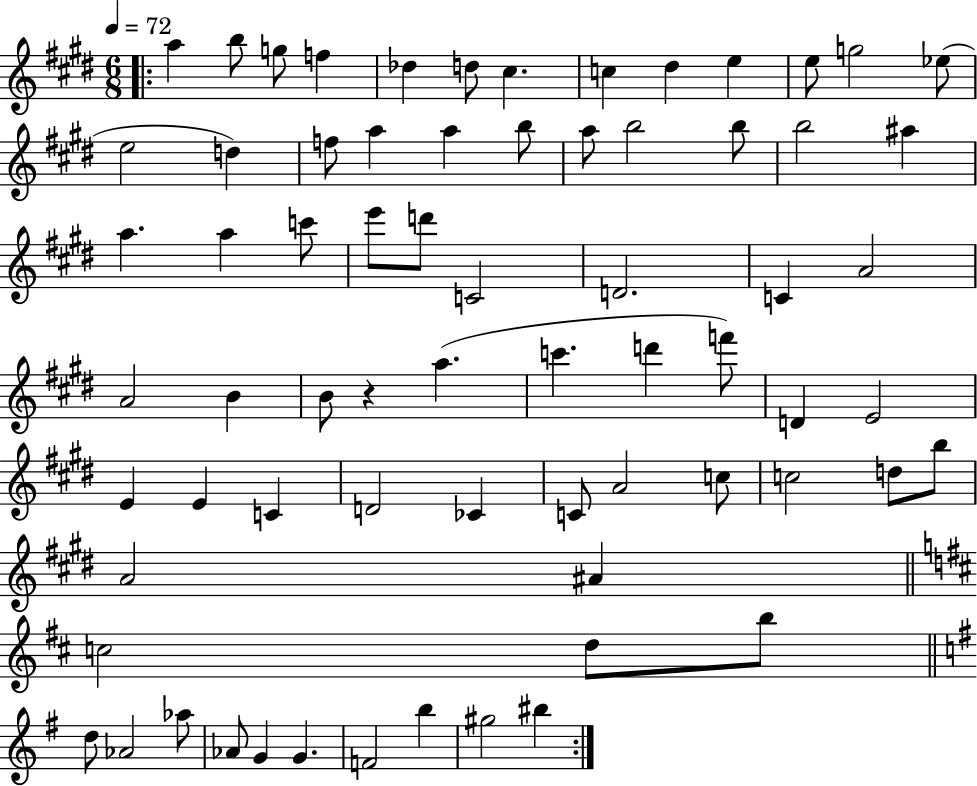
{
  \clef treble
  \numericTimeSignature
  \time 6/8
  \key e \major
  \tempo 4 = 72
  \repeat volta 2 { \bar ".|:" a''4 b''8 g''8 f''4 | des''4 d''8 cis''4. | c''4 dis''4 e''4 | e''8 g''2 ees''8( | \break e''2 d''4) | f''8 a''4 a''4 b''8 | a''8 b''2 b''8 | b''2 ais''4 | \break a''4. a''4 c'''8 | e'''8 d'''8 c'2 | d'2. | c'4 a'2 | \break a'2 b'4 | b'8 r4 a''4.( | c'''4. d'''4 f'''8) | d'4 e'2 | \break e'4 e'4 c'4 | d'2 ces'4 | c'8 a'2 c''8 | c''2 d''8 b''8 | \break a'2 ais'4 | \bar "||" \break \key b \minor c''2 d''8 b''8 | \bar "||" \break \key g \major d''8 aes'2 aes''8 | aes'8 g'4 g'4. | f'2 b''4 | gis''2 bis''4 | \break }
}